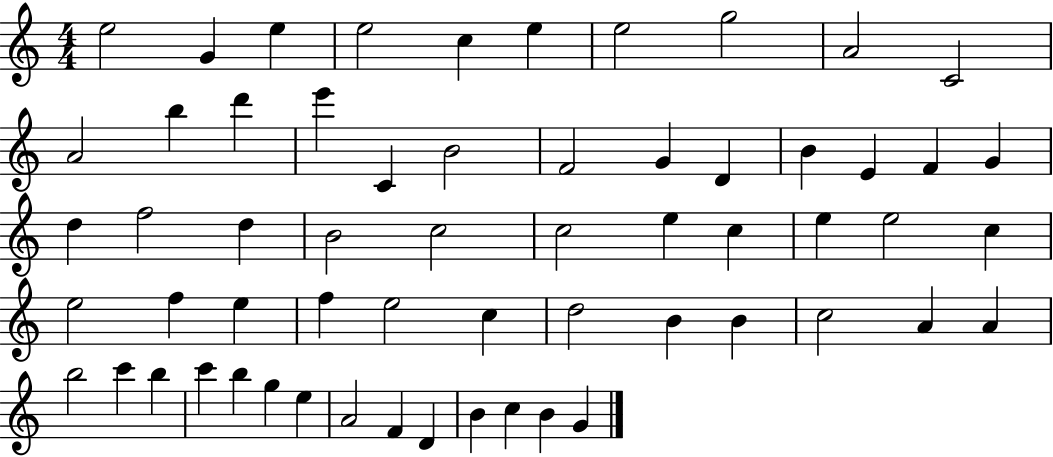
{
  \clef treble
  \numericTimeSignature
  \time 4/4
  \key c \major
  e''2 g'4 e''4 | e''2 c''4 e''4 | e''2 g''2 | a'2 c'2 | \break a'2 b''4 d'''4 | e'''4 c'4 b'2 | f'2 g'4 d'4 | b'4 e'4 f'4 g'4 | \break d''4 f''2 d''4 | b'2 c''2 | c''2 e''4 c''4 | e''4 e''2 c''4 | \break e''2 f''4 e''4 | f''4 e''2 c''4 | d''2 b'4 b'4 | c''2 a'4 a'4 | \break b''2 c'''4 b''4 | c'''4 b''4 g''4 e''4 | a'2 f'4 d'4 | b'4 c''4 b'4 g'4 | \break \bar "|."
}